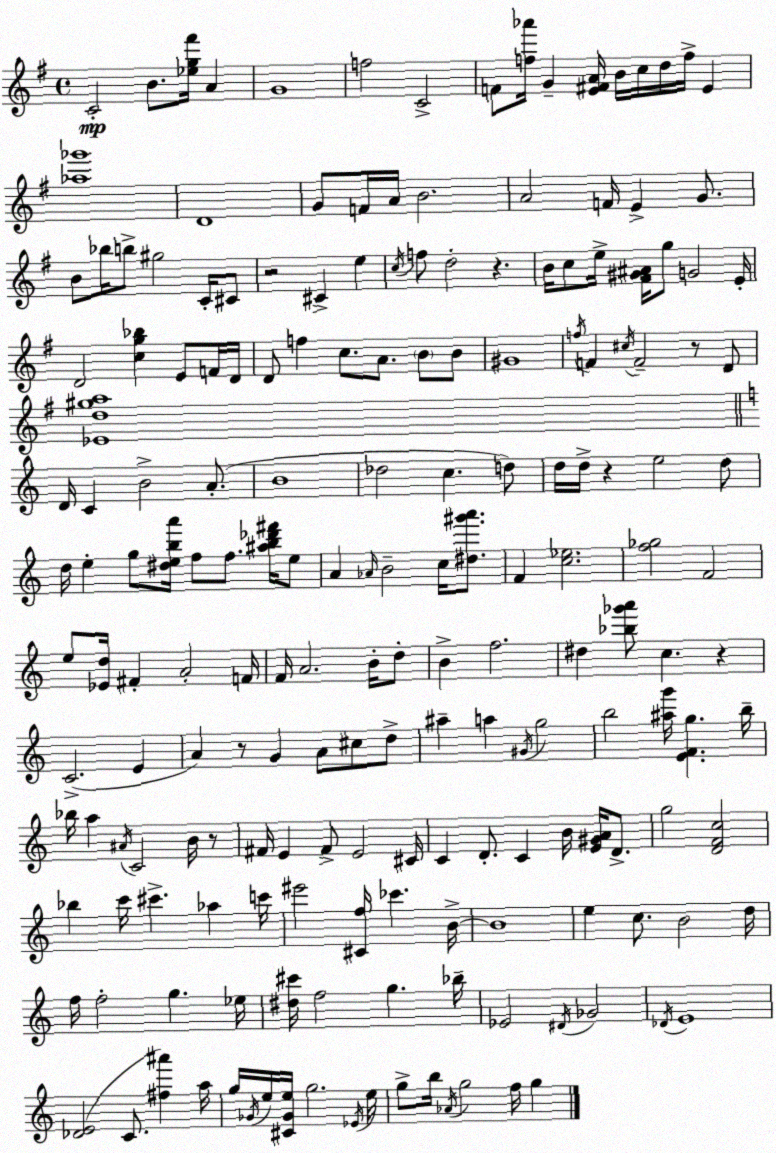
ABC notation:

X:1
T:
M:C
L:1/8
K:G
!mp!.C4 B3/2 [_egf']/2 A2 | G8 | =f4 !accent!C4 | =F [=f_a']/2 !tenuto!G2 [E^F=A]/2 B/2 c/2 d/2 !accent!=f/2 E2 |
[_a_g']8 | D8 | G =F/2 A/2 B6 | A4 =F/2 !accent!E2 G3/2 |
B _b/2 !accent!=b ^g4 .C/2 ^C | z4 !accent!^C2 e2 | {/c/2} =f .d4 z3 | B/2 c !accent!e/2 [F^G^A]/2 =g =G4 .E/2 |
D4 [cg_b]2 E =F/2 D/2 | D =f2 c3/2 A3/2 B B | ^G8 | {/=f/2} =F2 {/^c/2} !tenuto!=F4 z D |
[_Ed^ga]8 ||
K:Am
D/2 C2 !accent!B4 (.A3/2 | B8 | _d4 c3 =d) | d/2 !accent!d/2 z2 e4 d |
d/2 .e2 g [^deba']/2 f f3/2 [^ab_d'^f']/2 e | A2 {_A/2} !tenuto!B4 c/2 [^d^g'=a']3/2 | F2 [c_e]6 | [f_g]4 F4 |
e [_Ed]/2 .^F2 .A4 =F/2 | F/2 A6 .B/2 .d | !accent!B2 f6 | ^d2 [_b_g'a'] c3 z2 |
(!accent!C6 E2 | A2) z G2 A ^c !accent!d | !tenuto!^a2 =a2 {/^G/2} =g4 | b4 [^ag']/2 [EFg]3 !tenuto!b/2 |
_b/2 a2 {/^A/2} C4 =B/2 z | ^F/2 E2 !accent!^F E4 ^C/2 | C2 .D3/2 C2 B/2 [E^GA]/2 !accent!D3/2 | g4 [DFc]4 |
_b2 c'/2 !accent!^c'3 _a2 =c'/2 | ^e'4 [^Cf]/2 _c'3 !accent!B/2- | B8 | e2 c3/2 B4 d/2 |
f/2 .f4 g3 _e/2 | [^d^c']/2 f4 g3 !tenuto!_b/2 | _E4 {/^D/2} _G4 | {/_D/2} E8 |
([_DE]4 C3/2 [^f^a']2) =a/2 | g/2 {/_G/2} e/2 [^C_Ge]/2 =g6 {/_E/2} =e/2 | !accent!g b/2 {/_A/2} g4 f/2 g2 |]